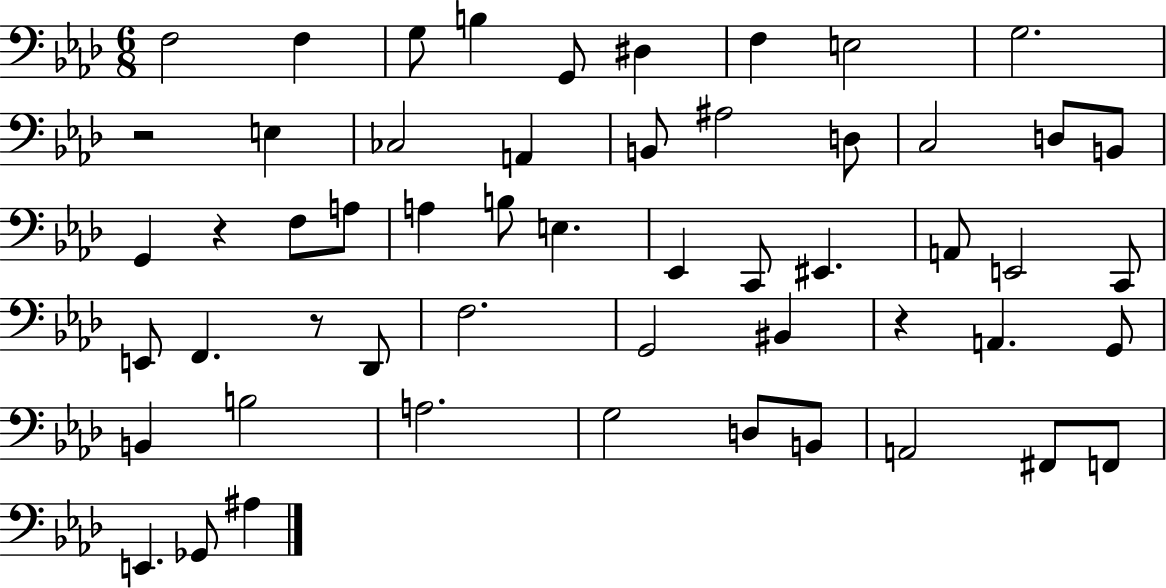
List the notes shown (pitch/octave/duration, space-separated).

F3/h F3/q G3/e B3/q G2/e D#3/q F3/q E3/h G3/h. R/h E3/q Cb3/h A2/q B2/e A#3/h D3/e C3/h D3/e B2/e G2/q R/q F3/e A3/e A3/q B3/e E3/q. Eb2/q C2/e E#2/q. A2/e E2/h C2/e E2/e F2/q. R/e Db2/e F3/h. G2/h B#2/q R/q A2/q. G2/e B2/q B3/h A3/h. G3/h D3/e B2/e A2/h F#2/e F2/e E2/q. Gb2/e A#3/q